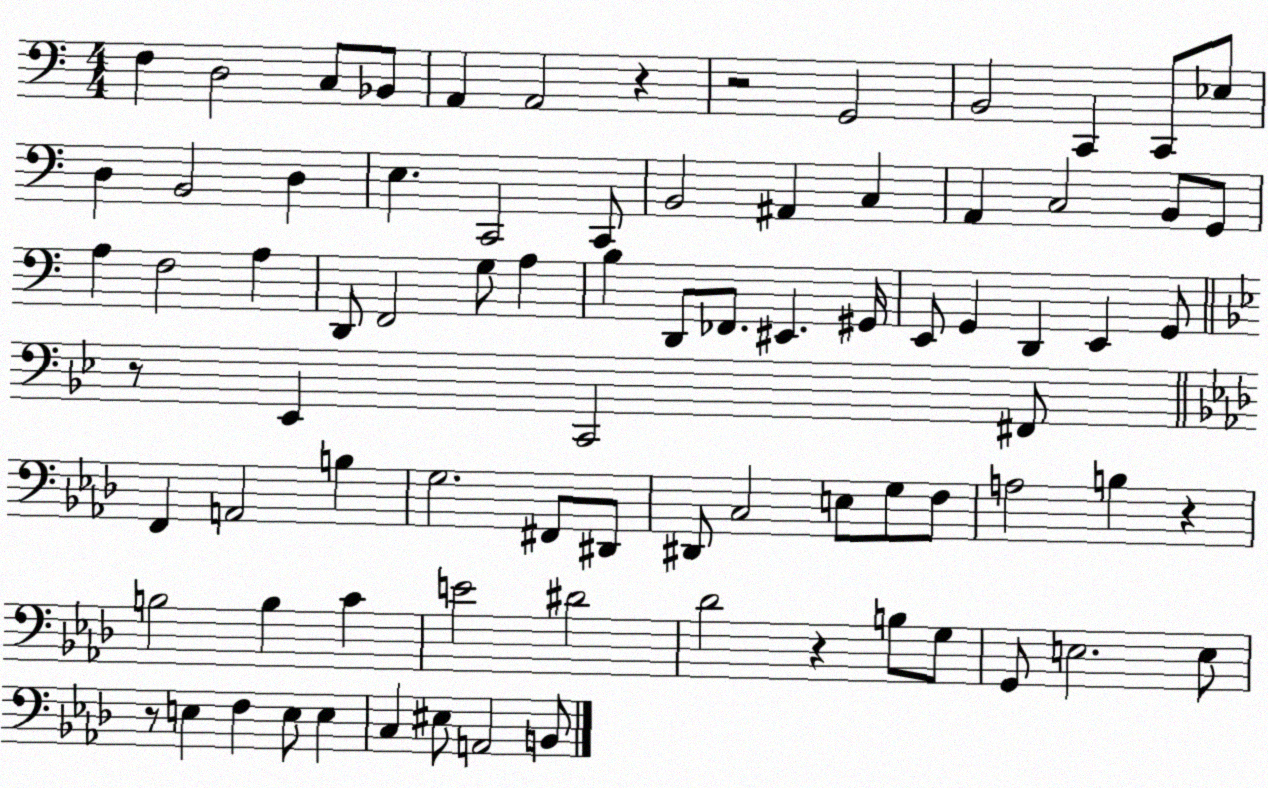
X:1
T:
M:4/4
L:1/8
K:C clef=bass
F,2 D,4 C, _B,, | A,,2 A,,4 z2 | z4 G,,4 | B,,4 C,,2 C,, _E, |
D,2 B,,4 D,2 | E,3 C,,4 C,, | B,,4 ^A,,2 C,2 | A,,2 C,4 B,, G,, |
A,2 F,4 A,2 | D,, F,,4 G, A,2 | B,2 D,, _F,,3/2 ^E,,3 ^G,,/2 | E,, G,,2 D,,2 E,,2 G,, ||
K:Gm clef=bass
z E,,2 C,,4 ^F,, ||
K:Ab clef=bass
F,,2 =A,,4 =B,2 | G,6 ^F,, ^D,, | ^D,, C,4 =E, G, F, | =A,4 =B,2 z2 |
=B,4 =B,2 C2 | =E4 ^D4 | D4 z2 =B, G, | G,, =E,6 =E, |
z =E,2 F,2 =E, =E,2 | C,2 ^E, =A,,4 =B,, |]